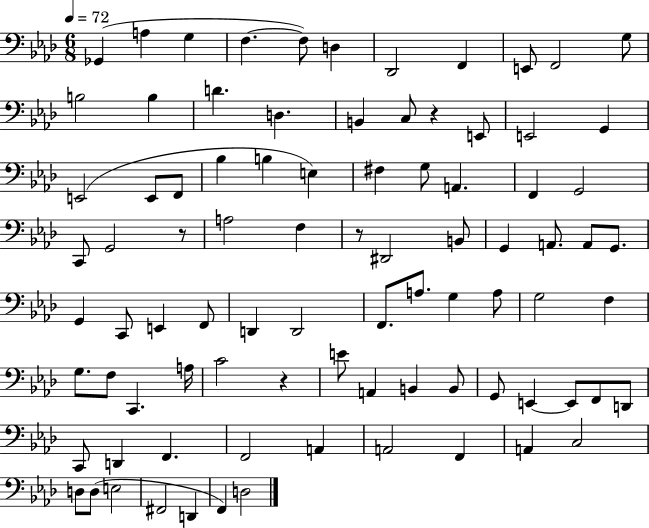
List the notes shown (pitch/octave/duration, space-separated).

Gb2/q A3/q G3/q F3/q. F3/e D3/q Db2/h F2/q E2/e F2/h G3/e B3/h B3/q D4/q. D3/q. B2/q C3/e R/q E2/e E2/h G2/q E2/h E2/e F2/e Bb3/q B3/q E3/q F#3/q G3/e A2/q. F2/q G2/h C2/e G2/h R/e A3/h F3/q R/e D#2/h B2/e G2/q A2/e. A2/e G2/e. G2/q C2/e E2/q F2/e D2/q D2/h F2/e. A3/e. G3/q A3/e G3/h F3/q G3/e. F3/e C2/q. A3/s C4/h R/q E4/e A2/q B2/q B2/e G2/e E2/q E2/e F2/e D2/e C2/e D2/q F2/q. F2/h A2/q A2/h F2/q A2/q C3/h D3/e D3/e E3/h F#2/h D2/q F2/q D3/h